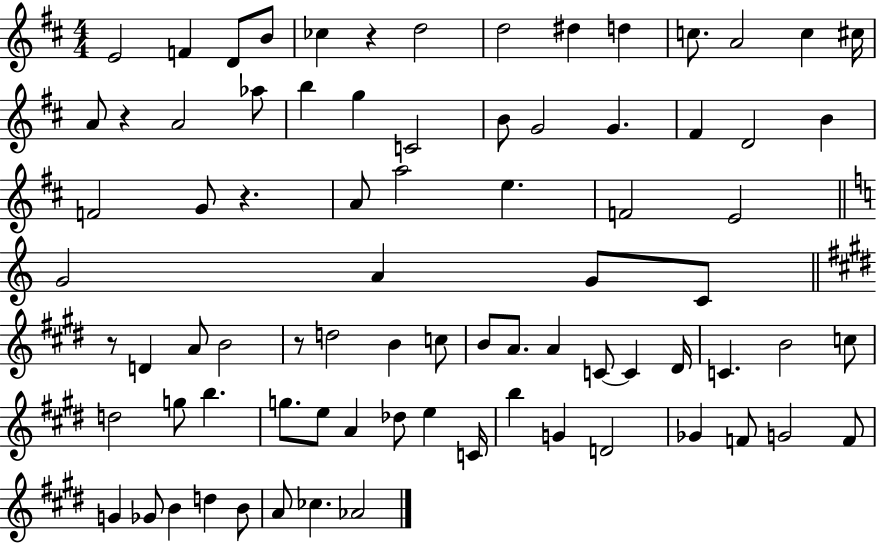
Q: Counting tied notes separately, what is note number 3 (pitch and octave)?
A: D4